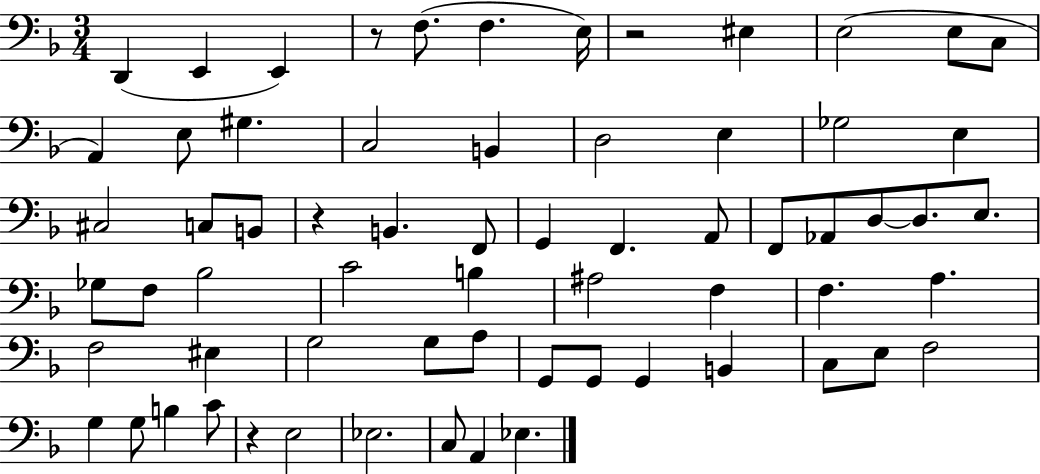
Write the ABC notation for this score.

X:1
T:
M:3/4
L:1/8
K:F clef=bass
(D,,2 E,,2 E,,2) | z (F,3/2 F,3 E,/2) | z4 ^E,2 | (E,4 E, C, |
A,,2) E, ^G,3 | C,4 =B,,2 | D,4 E,2 | _G,4 E,2 |
^C,4 =C, =B,, | z2 =B,,3 F,, | G,,2 F,,3 A,, | F,, _A,, D,- D,3/2 E,3/2 |
_G, F, B,4 | C4 =B,2 | ^A,4 F,2 | F,3 A,3 |
F,4 ^E,2 | G,4 G, A, | G,, G,, G,,2 =B,,2 | C, E, F,4 |
G,2 G, =B,2 C | z2 E,4 | _E,6 | C, A,,2 _E,3 |]